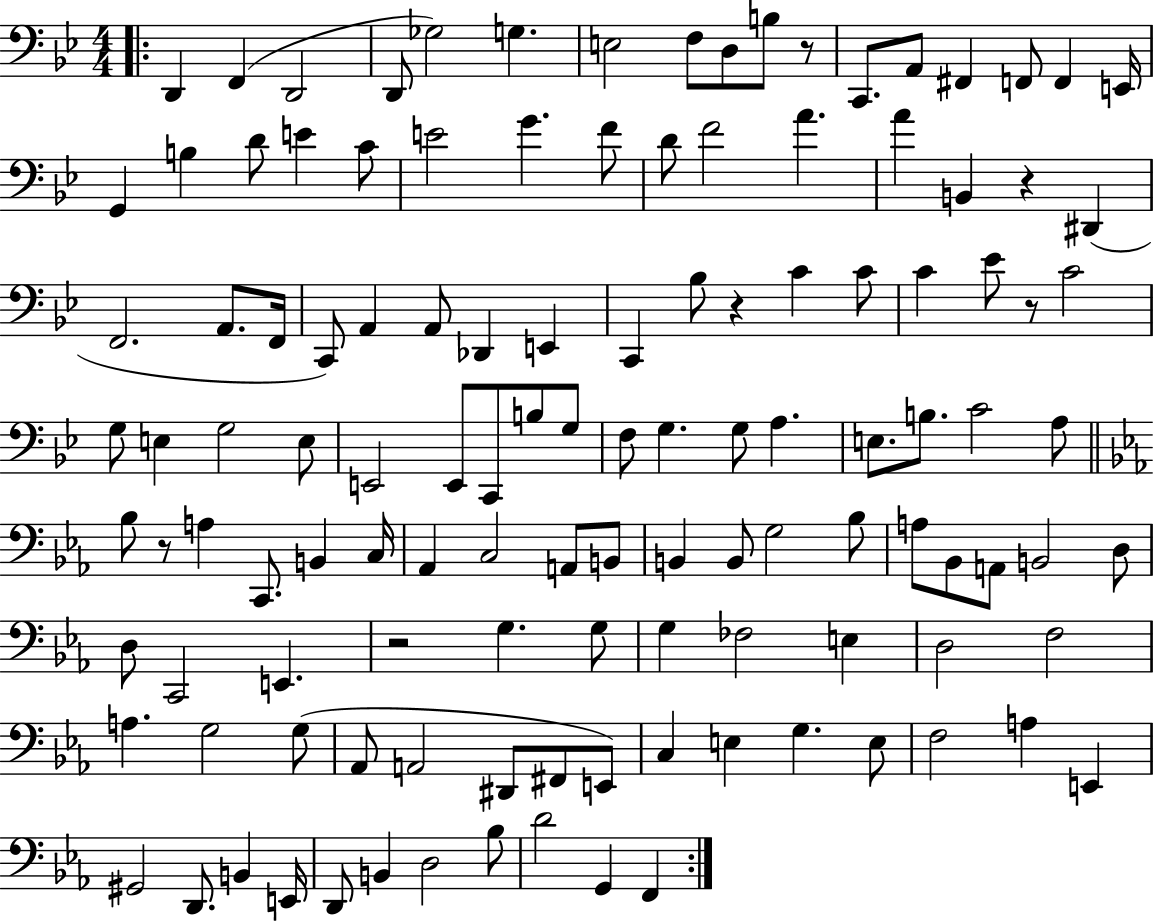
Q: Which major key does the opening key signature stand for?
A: Bb major